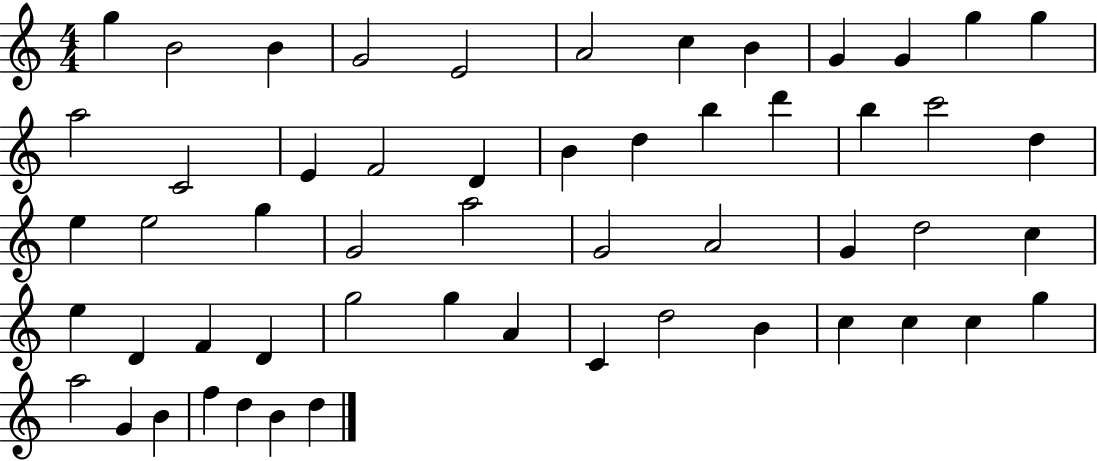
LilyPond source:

{
  \clef treble
  \numericTimeSignature
  \time 4/4
  \key c \major
  g''4 b'2 b'4 | g'2 e'2 | a'2 c''4 b'4 | g'4 g'4 g''4 g''4 | \break a''2 c'2 | e'4 f'2 d'4 | b'4 d''4 b''4 d'''4 | b''4 c'''2 d''4 | \break e''4 e''2 g''4 | g'2 a''2 | g'2 a'2 | g'4 d''2 c''4 | \break e''4 d'4 f'4 d'4 | g''2 g''4 a'4 | c'4 d''2 b'4 | c''4 c''4 c''4 g''4 | \break a''2 g'4 b'4 | f''4 d''4 b'4 d''4 | \bar "|."
}